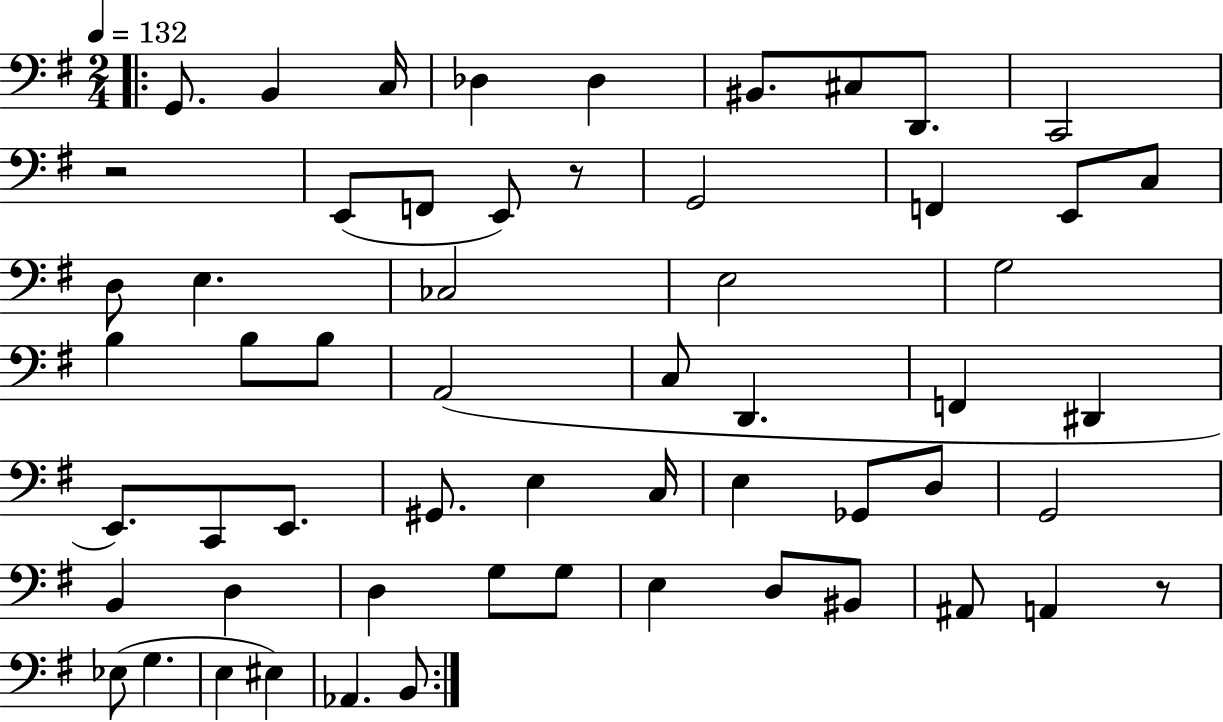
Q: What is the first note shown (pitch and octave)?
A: G2